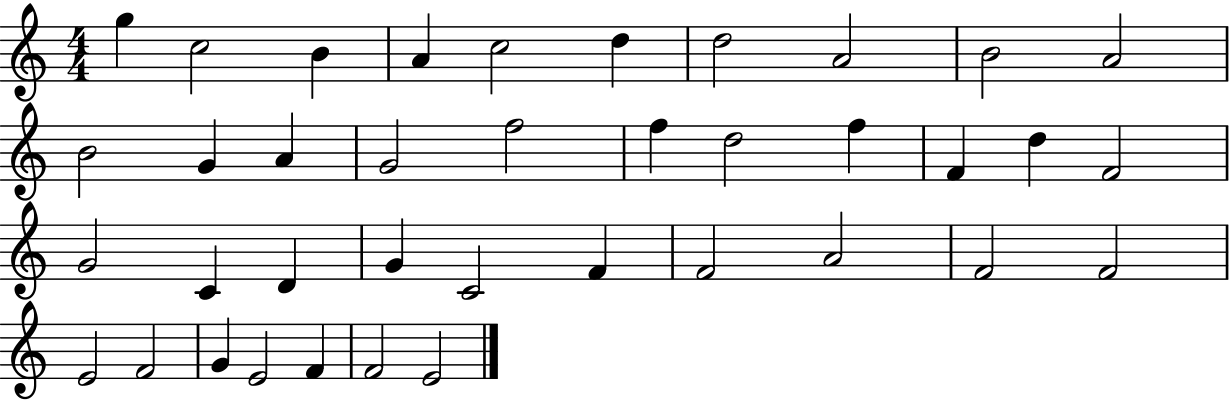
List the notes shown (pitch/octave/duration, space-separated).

G5/q C5/h B4/q A4/q C5/h D5/q D5/h A4/h B4/h A4/h B4/h G4/q A4/q G4/h F5/h F5/q D5/h F5/q F4/q D5/q F4/h G4/h C4/q D4/q G4/q C4/h F4/q F4/h A4/h F4/h F4/h E4/h F4/h G4/q E4/h F4/q F4/h E4/h